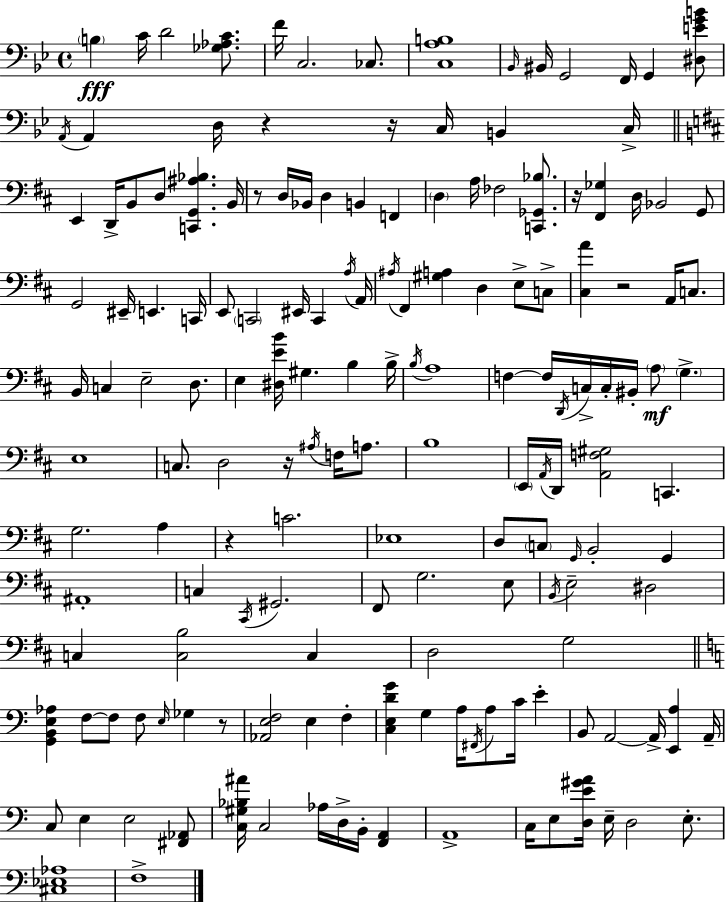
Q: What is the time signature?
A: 4/4